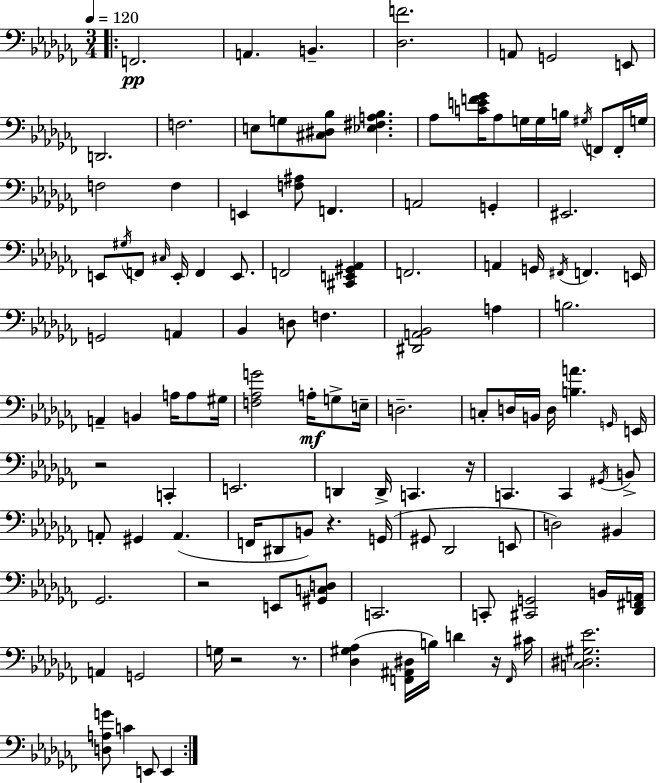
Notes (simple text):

F2/h. A2/q. B2/q. [Db3,F4]/h. A2/e G2/h E2/e D2/h. F3/h. E3/e G3/e [C#3,D#3,Bb3]/e [Eb3,F#3,A3,Bb3]/q. Ab3/e [C4,E4,F4,Gb4]/s Ab3/e G3/s G3/s B3/s {G#3/s} F2/e F2/s G3/s F3/h F3/q E2/q [F3,A#3]/e F2/q. A2/h G2/q E#2/h. E2/e {G#3/s} F2/e {C#3/s} E2/s F2/q E2/e. F2/h [C#2,E2,G#2,Ab2]/q F2/h. A2/q G2/s {F#2/s} F2/q. E2/s G2/h A2/q Bb2/q D3/e F3/q. [D#2,A2,Bb2]/h A3/q B3/h. A2/q B2/q A3/s A3/e G#3/s [F3,Ab3,G4]/h A3/s G3/e E3/s D3/h. C3/e D3/s B2/s D3/s [B3,A4]/q. {G2/s} E2/s R/h C2/q E2/h. D2/q D2/s C2/q. R/s C2/q. C2/q {G#2/s} B2/e A2/e G#2/q A2/q. F2/s D#2/e B2/e R/q. G2/s G#2/e Db2/h E2/e D3/h B#2/q Gb2/h. R/h E2/e [G#2,C3,D3]/e C2/h. C2/e [C#2,G2]/h B2/s [Db2,F#2,A2]/s A2/q G2/h G3/s R/h R/e. [Db3,G#3,Ab3]/q [F2,A#2,D#3]/s B3/s D4/q R/s {F2/s} C#4/s [C3,D#3,G#3,Eb4]/h. [D3,A3,G4]/e C4/q E2/e E2/q